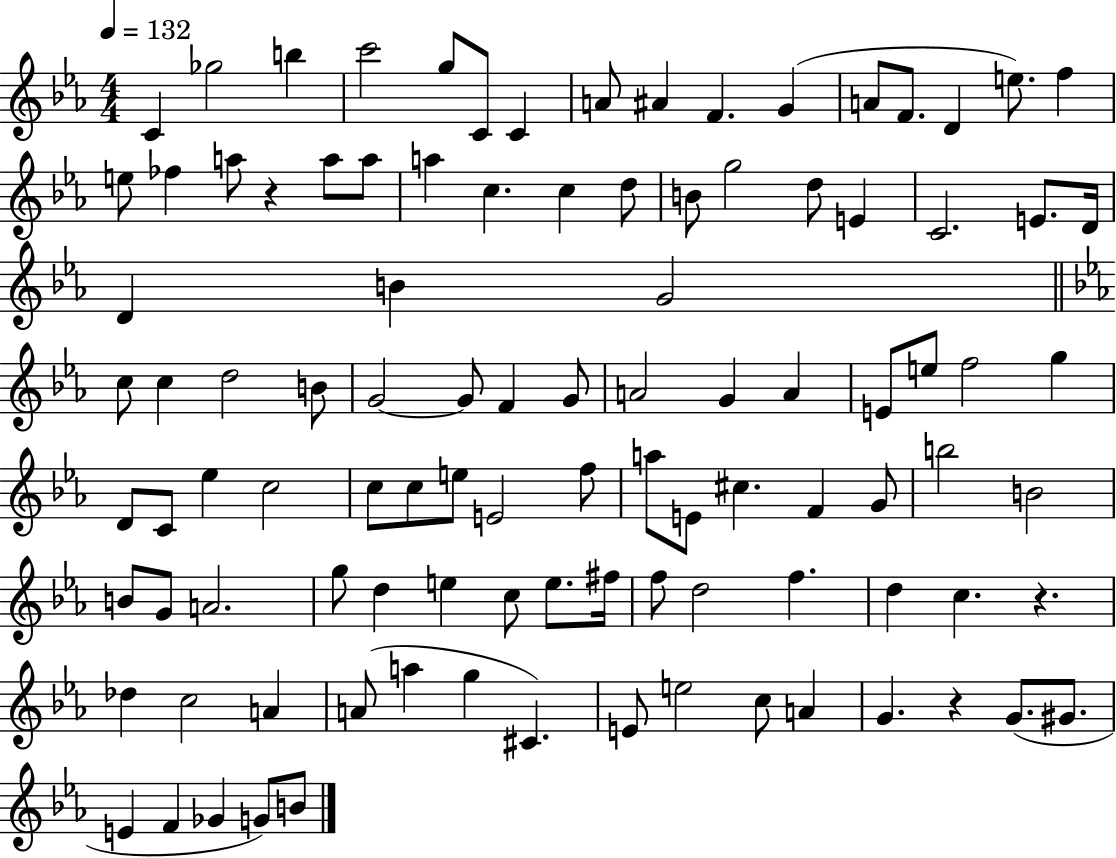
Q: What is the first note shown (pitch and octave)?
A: C4